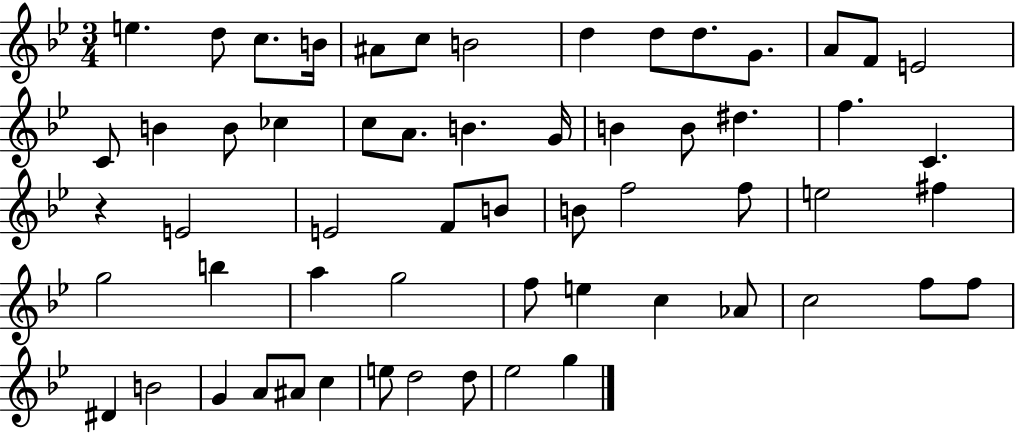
{
  \clef treble
  \numericTimeSignature
  \time 3/4
  \key bes \major
  e''4. d''8 c''8. b'16 | ais'8 c''8 b'2 | d''4 d''8 d''8. g'8. | a'8 f'8 e'2 | \break c'8 b'4 b'8 ces''4 | c''8 a'8. b'4. g'16 | b'4 b'8 dis''4. | f''4. c'4. | \break r4 e'2 | e'2 f'8 b'8 | b'8 f''2 f''8 | e''2 fis''4 | \break g''2 b''4 | a''4 g''2 | f''8 e''4 c''4 aes'8 | c''2 f''8 f''8 | \break dis'4 b'2 | g'4 a'8 ais'8 c''4 | e''8 d''2 d''8 | ees''2 g''4 | \break \bar "|."
}